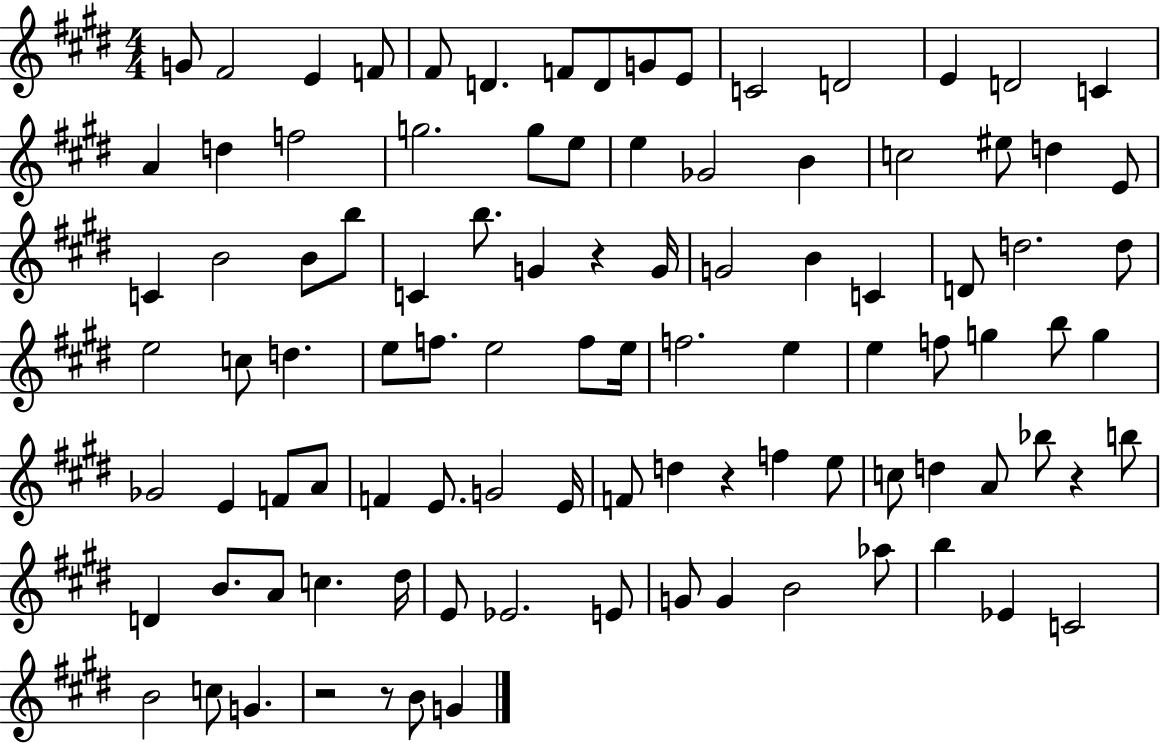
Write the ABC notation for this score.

X:1
T:
M:4/4
L:1/8
K:E
=G F4 E2 =F | F =D3 =F =D =G E | =C4 =D4 | E2 =D4 =C2 |
A2 =d2 =f4 | =g6 =g e | e2 _G4 B2 | =c4 ^e =d2 =E |
=C2 B4 B b | =C2 b3/2 =G2 z2 =G/2 | =G4 B2 =C2 | =D =d6 =d |
e4 =c =d3 | e =f3/2 e4 =f e/2 | =f6 e2 | e2 =f =g2 b =g2 |
_G4 E2 =F A | =F2 E3/2 =G4 E/2 | =F =d2 z2 =f2 e | =c =d2 A _b z2 =b |
=D2 B3/2 A =c3 ^d/2 | E _E6 =E | =G =G2 B4 _a | b2 _E2 =C4 |
B4 =c =G3 | z4 z B =G2 |]